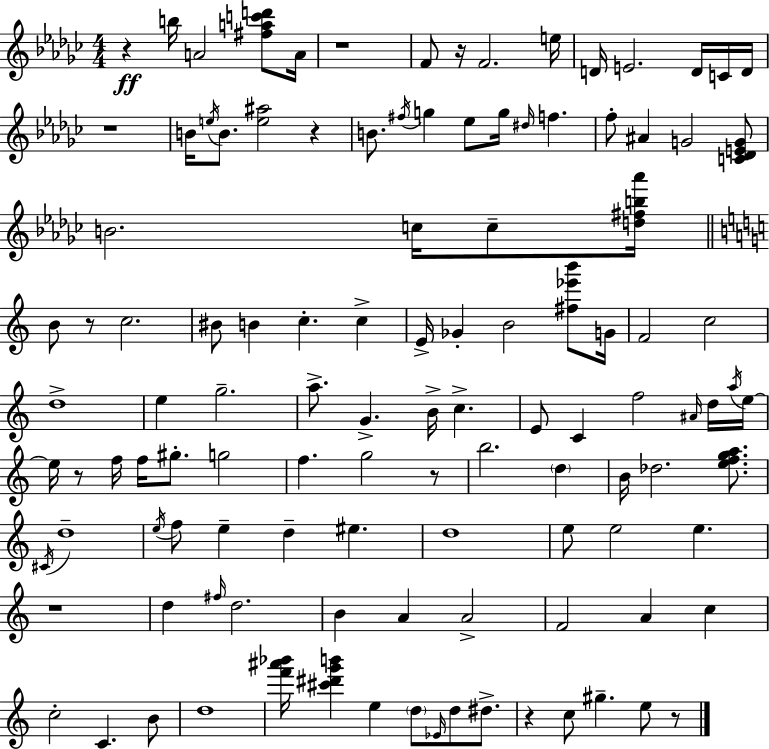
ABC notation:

X:1
T:
M:4/4
L:1/8
K:Ebm
!ff!z2 =b/2 =A4 [^f=a=c'=d'] =A/2 | z8 | F z/2 F6 =e/2 | =D/2 =E6 =D/2 =C/2 =D/2 |
z8 | =B/2 {/=e/2} =B3/2 [=e^a]4 z2 | =B3/2 {/^f/2} =g2 e =g/2 {^d/2} =f3 | .f ^A2 =G4 [=CD=E=G] |
=B6 =c/2 !tenuto!=c [=d^f=ba']/2 ||
K:C
B z c6 | ^B =B2 .c3 !accent!c2 | !accent!E/2 ._G2 B4 [^f_e'b'] =G/2 | F4 c4 |
!accent!d8 | e2 !tenuto!g6 | !accent!a3/2 !accent!G3 !accent!B/2 !accent!c3 | E C2 f4 {^A/2} d/2 {/=a/2} e/2- |
e/2 z f/2 f/2 .^g3/2 =g4 | f3 g4 z | b6 d2 | B/2 _d6 [efga]3/2 |
{/^C/2} !tenuto!d8 | {/e/2} f !tenuto!e2 !tenuto!d2 ^e3 | d8 | e e4 e3 |
z8 | d2 {^f/2} d6 | B2 A2 !accent!A4 | F4 A2 c2 |
.c4 C3 B | d8 | [f'^a'_b']/2 [^c'^d'g'=b']2 e2 =d {_E/2} =d !accent!^d3/2 | z2 c !tenuto!^g3 e z |]